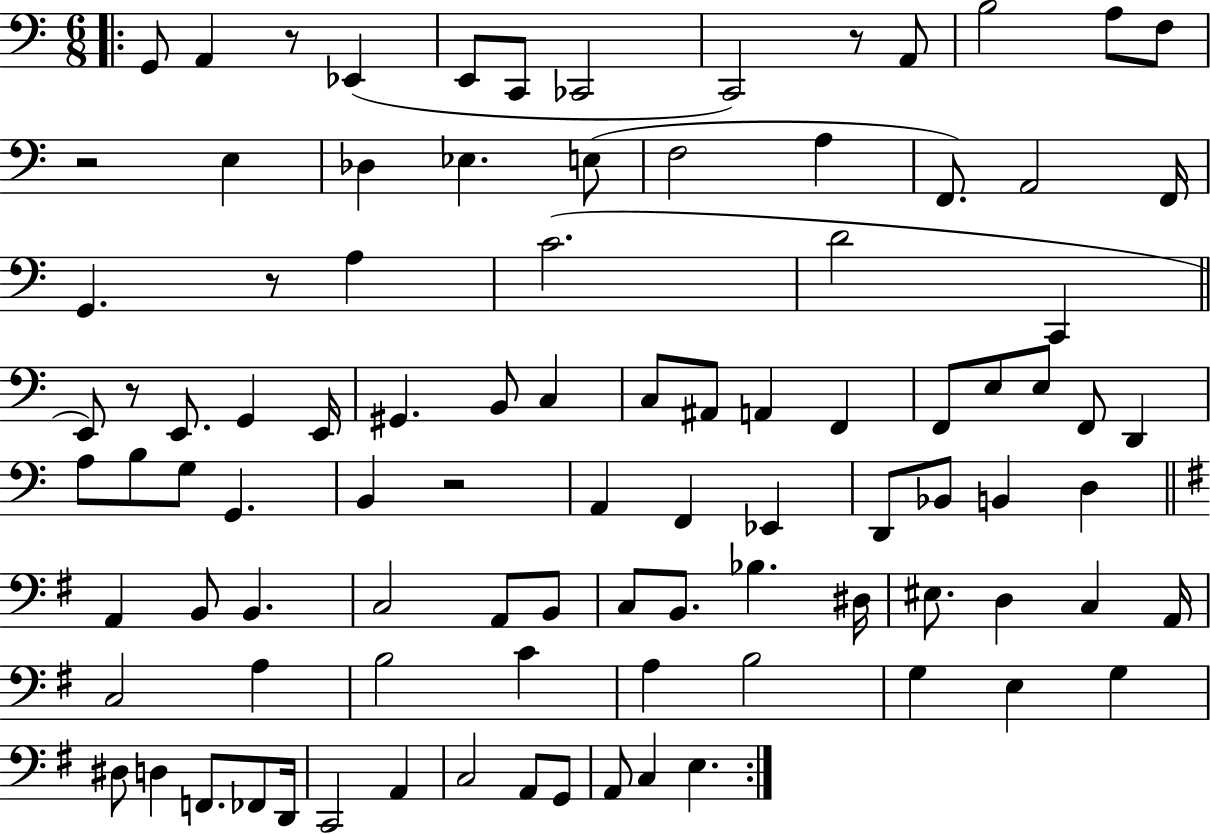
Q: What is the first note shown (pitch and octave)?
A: G2